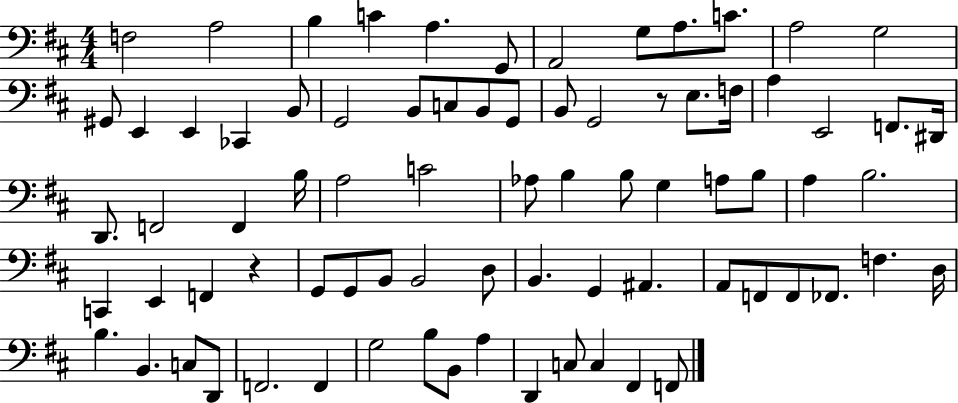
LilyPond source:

{
  \clef bass
  \numericTimeSignature
  \time 4/4
  \key d \major
  f2 a2 | b4 c'4 a4. g,8 | a,2 g8 a8. c'8. | a2 g2 | \break gis,8 e,4 e,4 ces,4 b,8 | g,2 b,8 c8 b,8 g,8 | b,8 g,2 r8 e8. f16 | a4 e,2 f,8. dis,16 | \break d,8. f,2 f,4 b16 | a2 c'2 | aes8 b4 b8 g4 a8 b8 | a4 b2. | \break c,4 e,4 f,4 r4 | g,8 g,8 b,8 b,2 d8 | b,4. g,4 ais,4. | a,8 f,8 f,8 fes,8. f4. d16 | \break b4. b,4. c8 d,8 | f,2. f,4 | g2 b8 b,8 a4 | d,4 c8 c4 fis,4 f,8 | \break \bar "|."
}